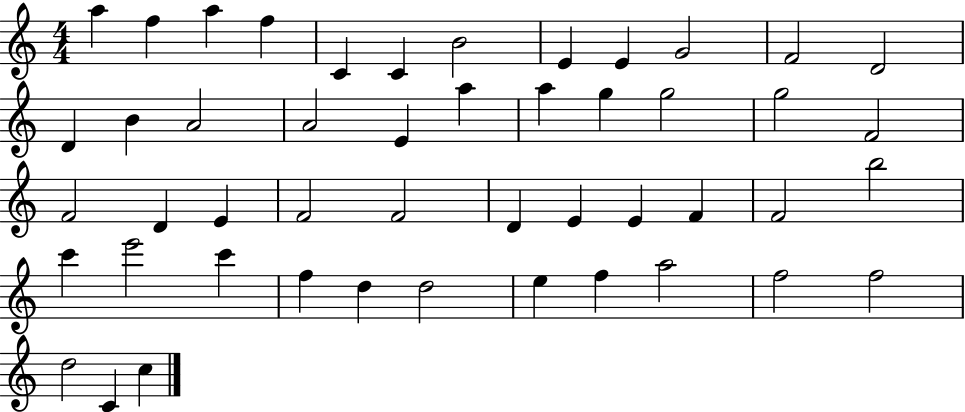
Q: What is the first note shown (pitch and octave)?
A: A5